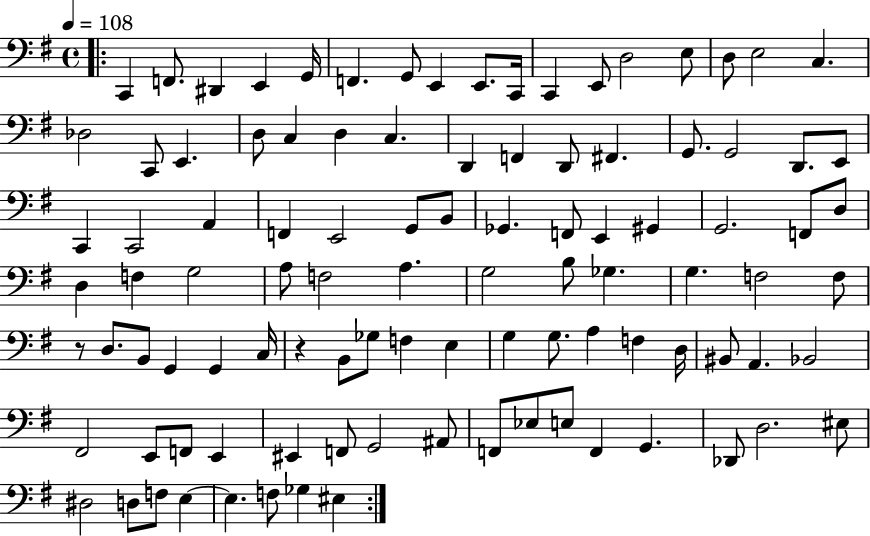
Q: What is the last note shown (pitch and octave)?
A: E#3